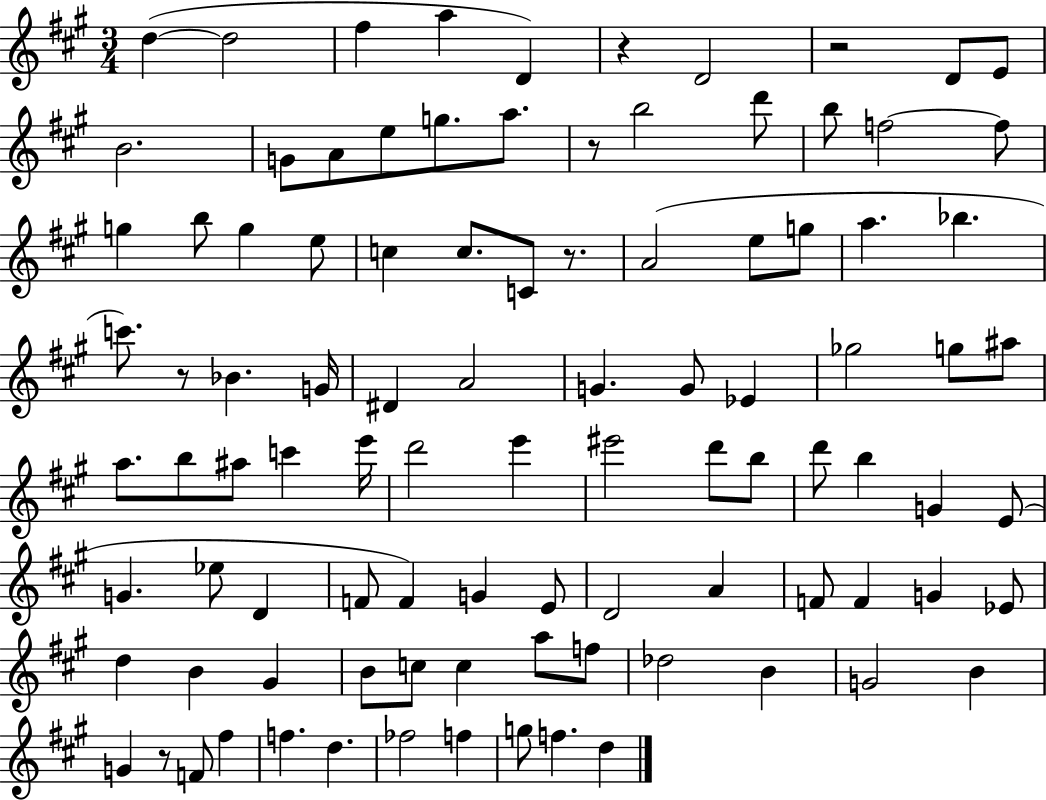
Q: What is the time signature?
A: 3/4